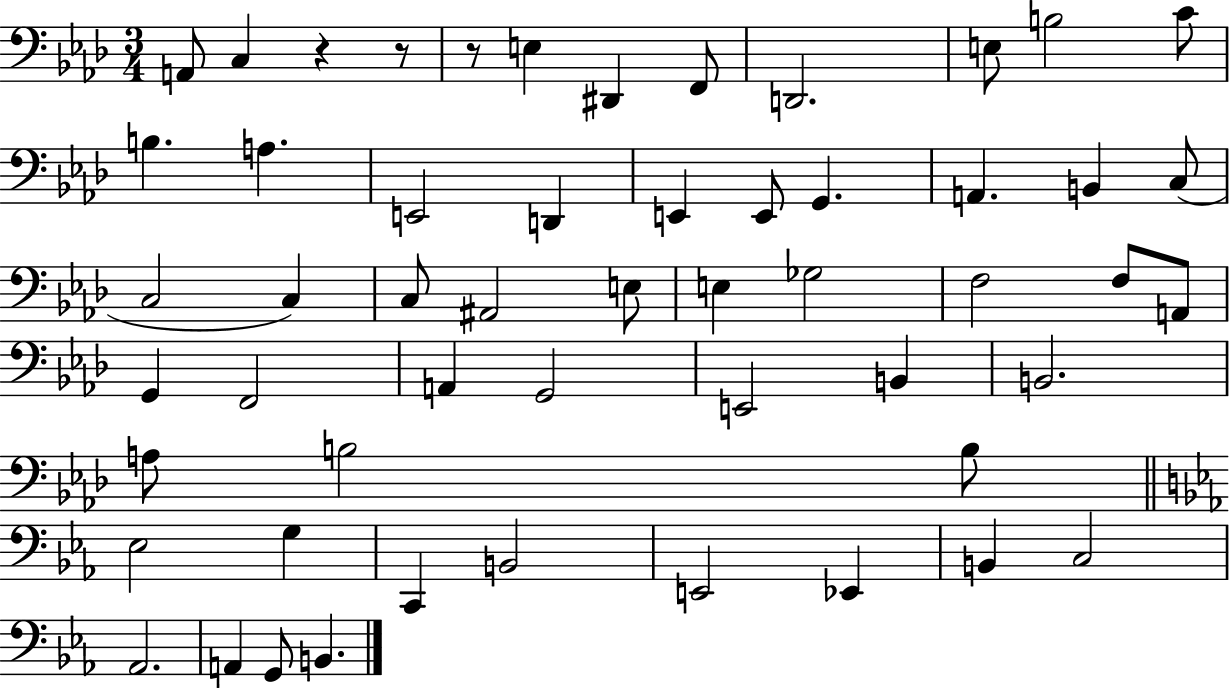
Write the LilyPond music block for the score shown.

{
  \clef bass
  \numericTimeSignature
  \time 3/4
  \key aes \major
  a,8 c4 r4 r8 | r8 e4 dis,4 f,8 | d,2. | e8 b2 c'8 | \break b4. a4. | e,2 d,4 | e,4 e,8 g,4. | a,4. b,4 c8( | \break c2 c4) | c8 ais,2 e8 | e4 ges2 | f2 f8 a,8 | \break g,4 f,2 | a,4 g,2 | e,2 b,4 | b,2. | \break a8 b2 b8 | \bar "||" \break \key ees \major ees2 g4 | c,4 b,2 | e,2 ees,4 | b,4 c2 | \break aes,2. | a,4 g,8 b,4. | \bar "|."
}